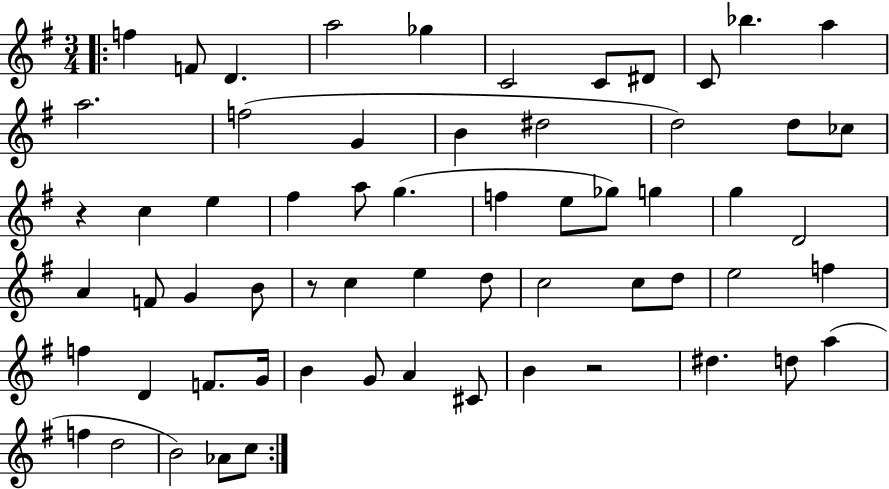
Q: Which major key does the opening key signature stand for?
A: G major